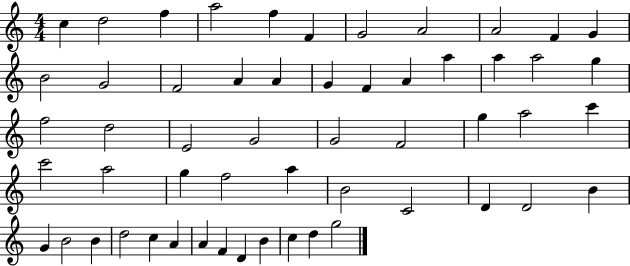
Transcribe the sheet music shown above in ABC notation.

X:1
T:
M:4/4
L:1/8
K:C
c2 d4 f2 | a4 f2 F2 | G4 A4 | A4 F2 G2 |
B4 G4 | F4 A2 A2 | G2 F2 A2 a2 | a2 a4 g2 |
f4 d4 | E4 G4 | G4 F4 | g2 a4 c'2 |
c'4 a4 | g2 f4 a2 | B4 C4 | D2 D4 B2 |
G2 B4 B2 | d4 c2 A2 | A2 F2 D2 B2 | c2 d2 g4 |]